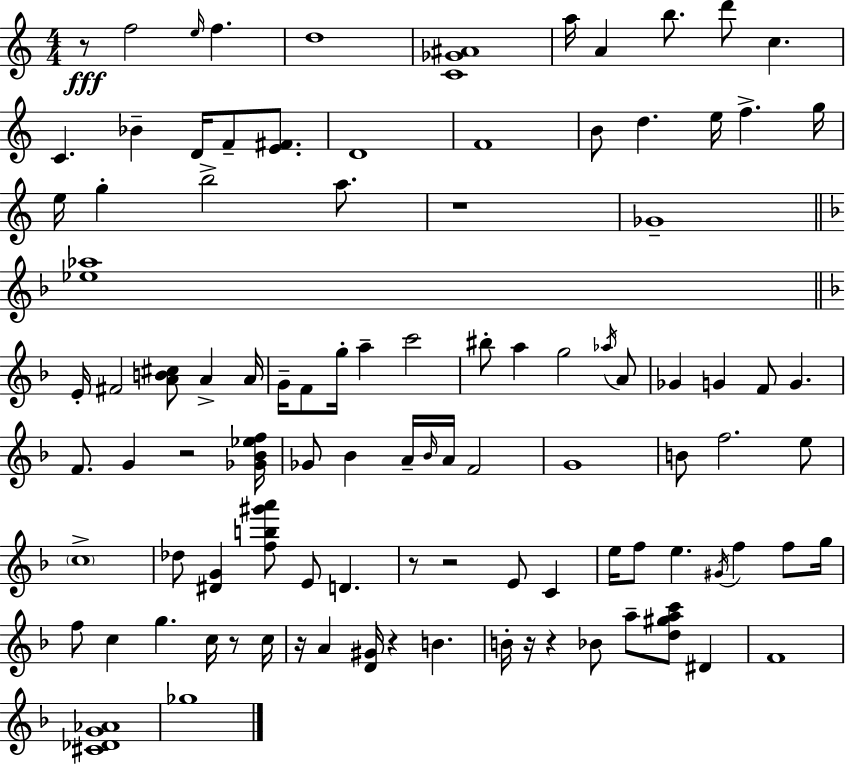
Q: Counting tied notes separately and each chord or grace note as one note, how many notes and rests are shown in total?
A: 101